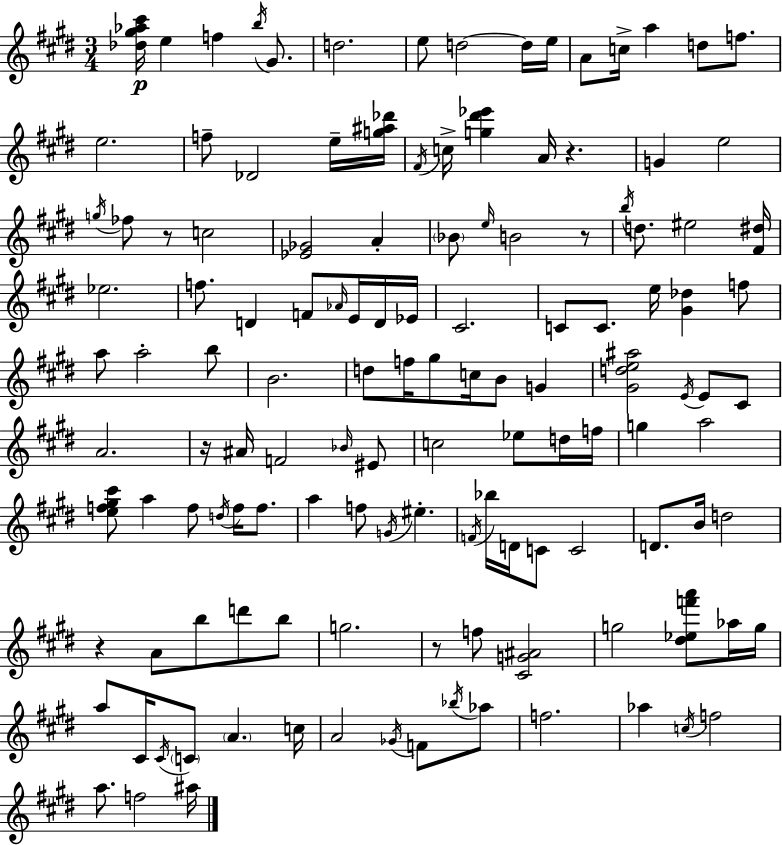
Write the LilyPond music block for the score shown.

{
  \clef treble
  \numericTimeSignature
  \time 3/4
  \key e \major
  <des'' gis'' aes'' cis'''>16\p e''4 f''4 \acciaccatura { b''16 } gis'8. | d''2. | e''8 d''2~ d''16 e''16 | a'8 c''16-> a''4 d''8 f''8. | \break e''2. | f''8-- des'2 e''16-- <g'' ais'' des'''>16 | \acciaccatura { fis'16 } c''16-> <g'' dis''' ees'''>4 a'16 r4. | g'4 e''2 | \break \acciaccatura { g''16 } fes''8 r8 c''2 | <ees' ges'>2 a'4-. | \parenthesize bes'8 \grace { e''16 } b'2 r8 | \acciaccatura { b''16 } d''8. eis''2 <fis' dis''>16 | \break ees''2. | f''8. d'4 f'8 \grace { aes'16 } e'16 d'16 ees'16 | cis'2. | c'8 c'8. e''16 <gis' des''>4 f''8 | \break a''8 a''2-. b''8 | b'2. | d''8 f''16 gis''8 c''16 b'8 g'4 | <gis' d'' e'' ais''>2 \acciaccatura { e'16 } e'8 cis'8 | \break a'2. | r16 ais'16 f'2 \grace { bes'16 } eis'8 | c''2 ees''8 d''16 f''16 | g''4 a''2 | \break <e'' f'' gis'' cis'''>8 a''4 f''8 \acciaccatura { d''16 } f''16 f''8. | a''4 f''8 \acciaccatura { g'16 } eis''4.-. | \acciaccatura { f'16 } bes''16 d'16 c'8 c'2 | d'8. b'16 d''2 | \break r4 a'8 b''8 d'''8 b''8 | g''2. | r8 f''8 <cis' g' ais'>2 | g''2 <dis'' ees'' f''' a'''>8 aes''16 g''16 | \break a''8 cis'16 \acciaccatura { cis'16 } \parenthesize c'8 \parenthesize a'4. c''16 | a'2 \acciaccatura { ges'16 } f'8 \acciaccatura { bes''16 } aes''8 | f''2. | aes''4 \acciaccatura { c''16 } f''2 | \break a''8. f''2 ais''16 | \bar "|."
}